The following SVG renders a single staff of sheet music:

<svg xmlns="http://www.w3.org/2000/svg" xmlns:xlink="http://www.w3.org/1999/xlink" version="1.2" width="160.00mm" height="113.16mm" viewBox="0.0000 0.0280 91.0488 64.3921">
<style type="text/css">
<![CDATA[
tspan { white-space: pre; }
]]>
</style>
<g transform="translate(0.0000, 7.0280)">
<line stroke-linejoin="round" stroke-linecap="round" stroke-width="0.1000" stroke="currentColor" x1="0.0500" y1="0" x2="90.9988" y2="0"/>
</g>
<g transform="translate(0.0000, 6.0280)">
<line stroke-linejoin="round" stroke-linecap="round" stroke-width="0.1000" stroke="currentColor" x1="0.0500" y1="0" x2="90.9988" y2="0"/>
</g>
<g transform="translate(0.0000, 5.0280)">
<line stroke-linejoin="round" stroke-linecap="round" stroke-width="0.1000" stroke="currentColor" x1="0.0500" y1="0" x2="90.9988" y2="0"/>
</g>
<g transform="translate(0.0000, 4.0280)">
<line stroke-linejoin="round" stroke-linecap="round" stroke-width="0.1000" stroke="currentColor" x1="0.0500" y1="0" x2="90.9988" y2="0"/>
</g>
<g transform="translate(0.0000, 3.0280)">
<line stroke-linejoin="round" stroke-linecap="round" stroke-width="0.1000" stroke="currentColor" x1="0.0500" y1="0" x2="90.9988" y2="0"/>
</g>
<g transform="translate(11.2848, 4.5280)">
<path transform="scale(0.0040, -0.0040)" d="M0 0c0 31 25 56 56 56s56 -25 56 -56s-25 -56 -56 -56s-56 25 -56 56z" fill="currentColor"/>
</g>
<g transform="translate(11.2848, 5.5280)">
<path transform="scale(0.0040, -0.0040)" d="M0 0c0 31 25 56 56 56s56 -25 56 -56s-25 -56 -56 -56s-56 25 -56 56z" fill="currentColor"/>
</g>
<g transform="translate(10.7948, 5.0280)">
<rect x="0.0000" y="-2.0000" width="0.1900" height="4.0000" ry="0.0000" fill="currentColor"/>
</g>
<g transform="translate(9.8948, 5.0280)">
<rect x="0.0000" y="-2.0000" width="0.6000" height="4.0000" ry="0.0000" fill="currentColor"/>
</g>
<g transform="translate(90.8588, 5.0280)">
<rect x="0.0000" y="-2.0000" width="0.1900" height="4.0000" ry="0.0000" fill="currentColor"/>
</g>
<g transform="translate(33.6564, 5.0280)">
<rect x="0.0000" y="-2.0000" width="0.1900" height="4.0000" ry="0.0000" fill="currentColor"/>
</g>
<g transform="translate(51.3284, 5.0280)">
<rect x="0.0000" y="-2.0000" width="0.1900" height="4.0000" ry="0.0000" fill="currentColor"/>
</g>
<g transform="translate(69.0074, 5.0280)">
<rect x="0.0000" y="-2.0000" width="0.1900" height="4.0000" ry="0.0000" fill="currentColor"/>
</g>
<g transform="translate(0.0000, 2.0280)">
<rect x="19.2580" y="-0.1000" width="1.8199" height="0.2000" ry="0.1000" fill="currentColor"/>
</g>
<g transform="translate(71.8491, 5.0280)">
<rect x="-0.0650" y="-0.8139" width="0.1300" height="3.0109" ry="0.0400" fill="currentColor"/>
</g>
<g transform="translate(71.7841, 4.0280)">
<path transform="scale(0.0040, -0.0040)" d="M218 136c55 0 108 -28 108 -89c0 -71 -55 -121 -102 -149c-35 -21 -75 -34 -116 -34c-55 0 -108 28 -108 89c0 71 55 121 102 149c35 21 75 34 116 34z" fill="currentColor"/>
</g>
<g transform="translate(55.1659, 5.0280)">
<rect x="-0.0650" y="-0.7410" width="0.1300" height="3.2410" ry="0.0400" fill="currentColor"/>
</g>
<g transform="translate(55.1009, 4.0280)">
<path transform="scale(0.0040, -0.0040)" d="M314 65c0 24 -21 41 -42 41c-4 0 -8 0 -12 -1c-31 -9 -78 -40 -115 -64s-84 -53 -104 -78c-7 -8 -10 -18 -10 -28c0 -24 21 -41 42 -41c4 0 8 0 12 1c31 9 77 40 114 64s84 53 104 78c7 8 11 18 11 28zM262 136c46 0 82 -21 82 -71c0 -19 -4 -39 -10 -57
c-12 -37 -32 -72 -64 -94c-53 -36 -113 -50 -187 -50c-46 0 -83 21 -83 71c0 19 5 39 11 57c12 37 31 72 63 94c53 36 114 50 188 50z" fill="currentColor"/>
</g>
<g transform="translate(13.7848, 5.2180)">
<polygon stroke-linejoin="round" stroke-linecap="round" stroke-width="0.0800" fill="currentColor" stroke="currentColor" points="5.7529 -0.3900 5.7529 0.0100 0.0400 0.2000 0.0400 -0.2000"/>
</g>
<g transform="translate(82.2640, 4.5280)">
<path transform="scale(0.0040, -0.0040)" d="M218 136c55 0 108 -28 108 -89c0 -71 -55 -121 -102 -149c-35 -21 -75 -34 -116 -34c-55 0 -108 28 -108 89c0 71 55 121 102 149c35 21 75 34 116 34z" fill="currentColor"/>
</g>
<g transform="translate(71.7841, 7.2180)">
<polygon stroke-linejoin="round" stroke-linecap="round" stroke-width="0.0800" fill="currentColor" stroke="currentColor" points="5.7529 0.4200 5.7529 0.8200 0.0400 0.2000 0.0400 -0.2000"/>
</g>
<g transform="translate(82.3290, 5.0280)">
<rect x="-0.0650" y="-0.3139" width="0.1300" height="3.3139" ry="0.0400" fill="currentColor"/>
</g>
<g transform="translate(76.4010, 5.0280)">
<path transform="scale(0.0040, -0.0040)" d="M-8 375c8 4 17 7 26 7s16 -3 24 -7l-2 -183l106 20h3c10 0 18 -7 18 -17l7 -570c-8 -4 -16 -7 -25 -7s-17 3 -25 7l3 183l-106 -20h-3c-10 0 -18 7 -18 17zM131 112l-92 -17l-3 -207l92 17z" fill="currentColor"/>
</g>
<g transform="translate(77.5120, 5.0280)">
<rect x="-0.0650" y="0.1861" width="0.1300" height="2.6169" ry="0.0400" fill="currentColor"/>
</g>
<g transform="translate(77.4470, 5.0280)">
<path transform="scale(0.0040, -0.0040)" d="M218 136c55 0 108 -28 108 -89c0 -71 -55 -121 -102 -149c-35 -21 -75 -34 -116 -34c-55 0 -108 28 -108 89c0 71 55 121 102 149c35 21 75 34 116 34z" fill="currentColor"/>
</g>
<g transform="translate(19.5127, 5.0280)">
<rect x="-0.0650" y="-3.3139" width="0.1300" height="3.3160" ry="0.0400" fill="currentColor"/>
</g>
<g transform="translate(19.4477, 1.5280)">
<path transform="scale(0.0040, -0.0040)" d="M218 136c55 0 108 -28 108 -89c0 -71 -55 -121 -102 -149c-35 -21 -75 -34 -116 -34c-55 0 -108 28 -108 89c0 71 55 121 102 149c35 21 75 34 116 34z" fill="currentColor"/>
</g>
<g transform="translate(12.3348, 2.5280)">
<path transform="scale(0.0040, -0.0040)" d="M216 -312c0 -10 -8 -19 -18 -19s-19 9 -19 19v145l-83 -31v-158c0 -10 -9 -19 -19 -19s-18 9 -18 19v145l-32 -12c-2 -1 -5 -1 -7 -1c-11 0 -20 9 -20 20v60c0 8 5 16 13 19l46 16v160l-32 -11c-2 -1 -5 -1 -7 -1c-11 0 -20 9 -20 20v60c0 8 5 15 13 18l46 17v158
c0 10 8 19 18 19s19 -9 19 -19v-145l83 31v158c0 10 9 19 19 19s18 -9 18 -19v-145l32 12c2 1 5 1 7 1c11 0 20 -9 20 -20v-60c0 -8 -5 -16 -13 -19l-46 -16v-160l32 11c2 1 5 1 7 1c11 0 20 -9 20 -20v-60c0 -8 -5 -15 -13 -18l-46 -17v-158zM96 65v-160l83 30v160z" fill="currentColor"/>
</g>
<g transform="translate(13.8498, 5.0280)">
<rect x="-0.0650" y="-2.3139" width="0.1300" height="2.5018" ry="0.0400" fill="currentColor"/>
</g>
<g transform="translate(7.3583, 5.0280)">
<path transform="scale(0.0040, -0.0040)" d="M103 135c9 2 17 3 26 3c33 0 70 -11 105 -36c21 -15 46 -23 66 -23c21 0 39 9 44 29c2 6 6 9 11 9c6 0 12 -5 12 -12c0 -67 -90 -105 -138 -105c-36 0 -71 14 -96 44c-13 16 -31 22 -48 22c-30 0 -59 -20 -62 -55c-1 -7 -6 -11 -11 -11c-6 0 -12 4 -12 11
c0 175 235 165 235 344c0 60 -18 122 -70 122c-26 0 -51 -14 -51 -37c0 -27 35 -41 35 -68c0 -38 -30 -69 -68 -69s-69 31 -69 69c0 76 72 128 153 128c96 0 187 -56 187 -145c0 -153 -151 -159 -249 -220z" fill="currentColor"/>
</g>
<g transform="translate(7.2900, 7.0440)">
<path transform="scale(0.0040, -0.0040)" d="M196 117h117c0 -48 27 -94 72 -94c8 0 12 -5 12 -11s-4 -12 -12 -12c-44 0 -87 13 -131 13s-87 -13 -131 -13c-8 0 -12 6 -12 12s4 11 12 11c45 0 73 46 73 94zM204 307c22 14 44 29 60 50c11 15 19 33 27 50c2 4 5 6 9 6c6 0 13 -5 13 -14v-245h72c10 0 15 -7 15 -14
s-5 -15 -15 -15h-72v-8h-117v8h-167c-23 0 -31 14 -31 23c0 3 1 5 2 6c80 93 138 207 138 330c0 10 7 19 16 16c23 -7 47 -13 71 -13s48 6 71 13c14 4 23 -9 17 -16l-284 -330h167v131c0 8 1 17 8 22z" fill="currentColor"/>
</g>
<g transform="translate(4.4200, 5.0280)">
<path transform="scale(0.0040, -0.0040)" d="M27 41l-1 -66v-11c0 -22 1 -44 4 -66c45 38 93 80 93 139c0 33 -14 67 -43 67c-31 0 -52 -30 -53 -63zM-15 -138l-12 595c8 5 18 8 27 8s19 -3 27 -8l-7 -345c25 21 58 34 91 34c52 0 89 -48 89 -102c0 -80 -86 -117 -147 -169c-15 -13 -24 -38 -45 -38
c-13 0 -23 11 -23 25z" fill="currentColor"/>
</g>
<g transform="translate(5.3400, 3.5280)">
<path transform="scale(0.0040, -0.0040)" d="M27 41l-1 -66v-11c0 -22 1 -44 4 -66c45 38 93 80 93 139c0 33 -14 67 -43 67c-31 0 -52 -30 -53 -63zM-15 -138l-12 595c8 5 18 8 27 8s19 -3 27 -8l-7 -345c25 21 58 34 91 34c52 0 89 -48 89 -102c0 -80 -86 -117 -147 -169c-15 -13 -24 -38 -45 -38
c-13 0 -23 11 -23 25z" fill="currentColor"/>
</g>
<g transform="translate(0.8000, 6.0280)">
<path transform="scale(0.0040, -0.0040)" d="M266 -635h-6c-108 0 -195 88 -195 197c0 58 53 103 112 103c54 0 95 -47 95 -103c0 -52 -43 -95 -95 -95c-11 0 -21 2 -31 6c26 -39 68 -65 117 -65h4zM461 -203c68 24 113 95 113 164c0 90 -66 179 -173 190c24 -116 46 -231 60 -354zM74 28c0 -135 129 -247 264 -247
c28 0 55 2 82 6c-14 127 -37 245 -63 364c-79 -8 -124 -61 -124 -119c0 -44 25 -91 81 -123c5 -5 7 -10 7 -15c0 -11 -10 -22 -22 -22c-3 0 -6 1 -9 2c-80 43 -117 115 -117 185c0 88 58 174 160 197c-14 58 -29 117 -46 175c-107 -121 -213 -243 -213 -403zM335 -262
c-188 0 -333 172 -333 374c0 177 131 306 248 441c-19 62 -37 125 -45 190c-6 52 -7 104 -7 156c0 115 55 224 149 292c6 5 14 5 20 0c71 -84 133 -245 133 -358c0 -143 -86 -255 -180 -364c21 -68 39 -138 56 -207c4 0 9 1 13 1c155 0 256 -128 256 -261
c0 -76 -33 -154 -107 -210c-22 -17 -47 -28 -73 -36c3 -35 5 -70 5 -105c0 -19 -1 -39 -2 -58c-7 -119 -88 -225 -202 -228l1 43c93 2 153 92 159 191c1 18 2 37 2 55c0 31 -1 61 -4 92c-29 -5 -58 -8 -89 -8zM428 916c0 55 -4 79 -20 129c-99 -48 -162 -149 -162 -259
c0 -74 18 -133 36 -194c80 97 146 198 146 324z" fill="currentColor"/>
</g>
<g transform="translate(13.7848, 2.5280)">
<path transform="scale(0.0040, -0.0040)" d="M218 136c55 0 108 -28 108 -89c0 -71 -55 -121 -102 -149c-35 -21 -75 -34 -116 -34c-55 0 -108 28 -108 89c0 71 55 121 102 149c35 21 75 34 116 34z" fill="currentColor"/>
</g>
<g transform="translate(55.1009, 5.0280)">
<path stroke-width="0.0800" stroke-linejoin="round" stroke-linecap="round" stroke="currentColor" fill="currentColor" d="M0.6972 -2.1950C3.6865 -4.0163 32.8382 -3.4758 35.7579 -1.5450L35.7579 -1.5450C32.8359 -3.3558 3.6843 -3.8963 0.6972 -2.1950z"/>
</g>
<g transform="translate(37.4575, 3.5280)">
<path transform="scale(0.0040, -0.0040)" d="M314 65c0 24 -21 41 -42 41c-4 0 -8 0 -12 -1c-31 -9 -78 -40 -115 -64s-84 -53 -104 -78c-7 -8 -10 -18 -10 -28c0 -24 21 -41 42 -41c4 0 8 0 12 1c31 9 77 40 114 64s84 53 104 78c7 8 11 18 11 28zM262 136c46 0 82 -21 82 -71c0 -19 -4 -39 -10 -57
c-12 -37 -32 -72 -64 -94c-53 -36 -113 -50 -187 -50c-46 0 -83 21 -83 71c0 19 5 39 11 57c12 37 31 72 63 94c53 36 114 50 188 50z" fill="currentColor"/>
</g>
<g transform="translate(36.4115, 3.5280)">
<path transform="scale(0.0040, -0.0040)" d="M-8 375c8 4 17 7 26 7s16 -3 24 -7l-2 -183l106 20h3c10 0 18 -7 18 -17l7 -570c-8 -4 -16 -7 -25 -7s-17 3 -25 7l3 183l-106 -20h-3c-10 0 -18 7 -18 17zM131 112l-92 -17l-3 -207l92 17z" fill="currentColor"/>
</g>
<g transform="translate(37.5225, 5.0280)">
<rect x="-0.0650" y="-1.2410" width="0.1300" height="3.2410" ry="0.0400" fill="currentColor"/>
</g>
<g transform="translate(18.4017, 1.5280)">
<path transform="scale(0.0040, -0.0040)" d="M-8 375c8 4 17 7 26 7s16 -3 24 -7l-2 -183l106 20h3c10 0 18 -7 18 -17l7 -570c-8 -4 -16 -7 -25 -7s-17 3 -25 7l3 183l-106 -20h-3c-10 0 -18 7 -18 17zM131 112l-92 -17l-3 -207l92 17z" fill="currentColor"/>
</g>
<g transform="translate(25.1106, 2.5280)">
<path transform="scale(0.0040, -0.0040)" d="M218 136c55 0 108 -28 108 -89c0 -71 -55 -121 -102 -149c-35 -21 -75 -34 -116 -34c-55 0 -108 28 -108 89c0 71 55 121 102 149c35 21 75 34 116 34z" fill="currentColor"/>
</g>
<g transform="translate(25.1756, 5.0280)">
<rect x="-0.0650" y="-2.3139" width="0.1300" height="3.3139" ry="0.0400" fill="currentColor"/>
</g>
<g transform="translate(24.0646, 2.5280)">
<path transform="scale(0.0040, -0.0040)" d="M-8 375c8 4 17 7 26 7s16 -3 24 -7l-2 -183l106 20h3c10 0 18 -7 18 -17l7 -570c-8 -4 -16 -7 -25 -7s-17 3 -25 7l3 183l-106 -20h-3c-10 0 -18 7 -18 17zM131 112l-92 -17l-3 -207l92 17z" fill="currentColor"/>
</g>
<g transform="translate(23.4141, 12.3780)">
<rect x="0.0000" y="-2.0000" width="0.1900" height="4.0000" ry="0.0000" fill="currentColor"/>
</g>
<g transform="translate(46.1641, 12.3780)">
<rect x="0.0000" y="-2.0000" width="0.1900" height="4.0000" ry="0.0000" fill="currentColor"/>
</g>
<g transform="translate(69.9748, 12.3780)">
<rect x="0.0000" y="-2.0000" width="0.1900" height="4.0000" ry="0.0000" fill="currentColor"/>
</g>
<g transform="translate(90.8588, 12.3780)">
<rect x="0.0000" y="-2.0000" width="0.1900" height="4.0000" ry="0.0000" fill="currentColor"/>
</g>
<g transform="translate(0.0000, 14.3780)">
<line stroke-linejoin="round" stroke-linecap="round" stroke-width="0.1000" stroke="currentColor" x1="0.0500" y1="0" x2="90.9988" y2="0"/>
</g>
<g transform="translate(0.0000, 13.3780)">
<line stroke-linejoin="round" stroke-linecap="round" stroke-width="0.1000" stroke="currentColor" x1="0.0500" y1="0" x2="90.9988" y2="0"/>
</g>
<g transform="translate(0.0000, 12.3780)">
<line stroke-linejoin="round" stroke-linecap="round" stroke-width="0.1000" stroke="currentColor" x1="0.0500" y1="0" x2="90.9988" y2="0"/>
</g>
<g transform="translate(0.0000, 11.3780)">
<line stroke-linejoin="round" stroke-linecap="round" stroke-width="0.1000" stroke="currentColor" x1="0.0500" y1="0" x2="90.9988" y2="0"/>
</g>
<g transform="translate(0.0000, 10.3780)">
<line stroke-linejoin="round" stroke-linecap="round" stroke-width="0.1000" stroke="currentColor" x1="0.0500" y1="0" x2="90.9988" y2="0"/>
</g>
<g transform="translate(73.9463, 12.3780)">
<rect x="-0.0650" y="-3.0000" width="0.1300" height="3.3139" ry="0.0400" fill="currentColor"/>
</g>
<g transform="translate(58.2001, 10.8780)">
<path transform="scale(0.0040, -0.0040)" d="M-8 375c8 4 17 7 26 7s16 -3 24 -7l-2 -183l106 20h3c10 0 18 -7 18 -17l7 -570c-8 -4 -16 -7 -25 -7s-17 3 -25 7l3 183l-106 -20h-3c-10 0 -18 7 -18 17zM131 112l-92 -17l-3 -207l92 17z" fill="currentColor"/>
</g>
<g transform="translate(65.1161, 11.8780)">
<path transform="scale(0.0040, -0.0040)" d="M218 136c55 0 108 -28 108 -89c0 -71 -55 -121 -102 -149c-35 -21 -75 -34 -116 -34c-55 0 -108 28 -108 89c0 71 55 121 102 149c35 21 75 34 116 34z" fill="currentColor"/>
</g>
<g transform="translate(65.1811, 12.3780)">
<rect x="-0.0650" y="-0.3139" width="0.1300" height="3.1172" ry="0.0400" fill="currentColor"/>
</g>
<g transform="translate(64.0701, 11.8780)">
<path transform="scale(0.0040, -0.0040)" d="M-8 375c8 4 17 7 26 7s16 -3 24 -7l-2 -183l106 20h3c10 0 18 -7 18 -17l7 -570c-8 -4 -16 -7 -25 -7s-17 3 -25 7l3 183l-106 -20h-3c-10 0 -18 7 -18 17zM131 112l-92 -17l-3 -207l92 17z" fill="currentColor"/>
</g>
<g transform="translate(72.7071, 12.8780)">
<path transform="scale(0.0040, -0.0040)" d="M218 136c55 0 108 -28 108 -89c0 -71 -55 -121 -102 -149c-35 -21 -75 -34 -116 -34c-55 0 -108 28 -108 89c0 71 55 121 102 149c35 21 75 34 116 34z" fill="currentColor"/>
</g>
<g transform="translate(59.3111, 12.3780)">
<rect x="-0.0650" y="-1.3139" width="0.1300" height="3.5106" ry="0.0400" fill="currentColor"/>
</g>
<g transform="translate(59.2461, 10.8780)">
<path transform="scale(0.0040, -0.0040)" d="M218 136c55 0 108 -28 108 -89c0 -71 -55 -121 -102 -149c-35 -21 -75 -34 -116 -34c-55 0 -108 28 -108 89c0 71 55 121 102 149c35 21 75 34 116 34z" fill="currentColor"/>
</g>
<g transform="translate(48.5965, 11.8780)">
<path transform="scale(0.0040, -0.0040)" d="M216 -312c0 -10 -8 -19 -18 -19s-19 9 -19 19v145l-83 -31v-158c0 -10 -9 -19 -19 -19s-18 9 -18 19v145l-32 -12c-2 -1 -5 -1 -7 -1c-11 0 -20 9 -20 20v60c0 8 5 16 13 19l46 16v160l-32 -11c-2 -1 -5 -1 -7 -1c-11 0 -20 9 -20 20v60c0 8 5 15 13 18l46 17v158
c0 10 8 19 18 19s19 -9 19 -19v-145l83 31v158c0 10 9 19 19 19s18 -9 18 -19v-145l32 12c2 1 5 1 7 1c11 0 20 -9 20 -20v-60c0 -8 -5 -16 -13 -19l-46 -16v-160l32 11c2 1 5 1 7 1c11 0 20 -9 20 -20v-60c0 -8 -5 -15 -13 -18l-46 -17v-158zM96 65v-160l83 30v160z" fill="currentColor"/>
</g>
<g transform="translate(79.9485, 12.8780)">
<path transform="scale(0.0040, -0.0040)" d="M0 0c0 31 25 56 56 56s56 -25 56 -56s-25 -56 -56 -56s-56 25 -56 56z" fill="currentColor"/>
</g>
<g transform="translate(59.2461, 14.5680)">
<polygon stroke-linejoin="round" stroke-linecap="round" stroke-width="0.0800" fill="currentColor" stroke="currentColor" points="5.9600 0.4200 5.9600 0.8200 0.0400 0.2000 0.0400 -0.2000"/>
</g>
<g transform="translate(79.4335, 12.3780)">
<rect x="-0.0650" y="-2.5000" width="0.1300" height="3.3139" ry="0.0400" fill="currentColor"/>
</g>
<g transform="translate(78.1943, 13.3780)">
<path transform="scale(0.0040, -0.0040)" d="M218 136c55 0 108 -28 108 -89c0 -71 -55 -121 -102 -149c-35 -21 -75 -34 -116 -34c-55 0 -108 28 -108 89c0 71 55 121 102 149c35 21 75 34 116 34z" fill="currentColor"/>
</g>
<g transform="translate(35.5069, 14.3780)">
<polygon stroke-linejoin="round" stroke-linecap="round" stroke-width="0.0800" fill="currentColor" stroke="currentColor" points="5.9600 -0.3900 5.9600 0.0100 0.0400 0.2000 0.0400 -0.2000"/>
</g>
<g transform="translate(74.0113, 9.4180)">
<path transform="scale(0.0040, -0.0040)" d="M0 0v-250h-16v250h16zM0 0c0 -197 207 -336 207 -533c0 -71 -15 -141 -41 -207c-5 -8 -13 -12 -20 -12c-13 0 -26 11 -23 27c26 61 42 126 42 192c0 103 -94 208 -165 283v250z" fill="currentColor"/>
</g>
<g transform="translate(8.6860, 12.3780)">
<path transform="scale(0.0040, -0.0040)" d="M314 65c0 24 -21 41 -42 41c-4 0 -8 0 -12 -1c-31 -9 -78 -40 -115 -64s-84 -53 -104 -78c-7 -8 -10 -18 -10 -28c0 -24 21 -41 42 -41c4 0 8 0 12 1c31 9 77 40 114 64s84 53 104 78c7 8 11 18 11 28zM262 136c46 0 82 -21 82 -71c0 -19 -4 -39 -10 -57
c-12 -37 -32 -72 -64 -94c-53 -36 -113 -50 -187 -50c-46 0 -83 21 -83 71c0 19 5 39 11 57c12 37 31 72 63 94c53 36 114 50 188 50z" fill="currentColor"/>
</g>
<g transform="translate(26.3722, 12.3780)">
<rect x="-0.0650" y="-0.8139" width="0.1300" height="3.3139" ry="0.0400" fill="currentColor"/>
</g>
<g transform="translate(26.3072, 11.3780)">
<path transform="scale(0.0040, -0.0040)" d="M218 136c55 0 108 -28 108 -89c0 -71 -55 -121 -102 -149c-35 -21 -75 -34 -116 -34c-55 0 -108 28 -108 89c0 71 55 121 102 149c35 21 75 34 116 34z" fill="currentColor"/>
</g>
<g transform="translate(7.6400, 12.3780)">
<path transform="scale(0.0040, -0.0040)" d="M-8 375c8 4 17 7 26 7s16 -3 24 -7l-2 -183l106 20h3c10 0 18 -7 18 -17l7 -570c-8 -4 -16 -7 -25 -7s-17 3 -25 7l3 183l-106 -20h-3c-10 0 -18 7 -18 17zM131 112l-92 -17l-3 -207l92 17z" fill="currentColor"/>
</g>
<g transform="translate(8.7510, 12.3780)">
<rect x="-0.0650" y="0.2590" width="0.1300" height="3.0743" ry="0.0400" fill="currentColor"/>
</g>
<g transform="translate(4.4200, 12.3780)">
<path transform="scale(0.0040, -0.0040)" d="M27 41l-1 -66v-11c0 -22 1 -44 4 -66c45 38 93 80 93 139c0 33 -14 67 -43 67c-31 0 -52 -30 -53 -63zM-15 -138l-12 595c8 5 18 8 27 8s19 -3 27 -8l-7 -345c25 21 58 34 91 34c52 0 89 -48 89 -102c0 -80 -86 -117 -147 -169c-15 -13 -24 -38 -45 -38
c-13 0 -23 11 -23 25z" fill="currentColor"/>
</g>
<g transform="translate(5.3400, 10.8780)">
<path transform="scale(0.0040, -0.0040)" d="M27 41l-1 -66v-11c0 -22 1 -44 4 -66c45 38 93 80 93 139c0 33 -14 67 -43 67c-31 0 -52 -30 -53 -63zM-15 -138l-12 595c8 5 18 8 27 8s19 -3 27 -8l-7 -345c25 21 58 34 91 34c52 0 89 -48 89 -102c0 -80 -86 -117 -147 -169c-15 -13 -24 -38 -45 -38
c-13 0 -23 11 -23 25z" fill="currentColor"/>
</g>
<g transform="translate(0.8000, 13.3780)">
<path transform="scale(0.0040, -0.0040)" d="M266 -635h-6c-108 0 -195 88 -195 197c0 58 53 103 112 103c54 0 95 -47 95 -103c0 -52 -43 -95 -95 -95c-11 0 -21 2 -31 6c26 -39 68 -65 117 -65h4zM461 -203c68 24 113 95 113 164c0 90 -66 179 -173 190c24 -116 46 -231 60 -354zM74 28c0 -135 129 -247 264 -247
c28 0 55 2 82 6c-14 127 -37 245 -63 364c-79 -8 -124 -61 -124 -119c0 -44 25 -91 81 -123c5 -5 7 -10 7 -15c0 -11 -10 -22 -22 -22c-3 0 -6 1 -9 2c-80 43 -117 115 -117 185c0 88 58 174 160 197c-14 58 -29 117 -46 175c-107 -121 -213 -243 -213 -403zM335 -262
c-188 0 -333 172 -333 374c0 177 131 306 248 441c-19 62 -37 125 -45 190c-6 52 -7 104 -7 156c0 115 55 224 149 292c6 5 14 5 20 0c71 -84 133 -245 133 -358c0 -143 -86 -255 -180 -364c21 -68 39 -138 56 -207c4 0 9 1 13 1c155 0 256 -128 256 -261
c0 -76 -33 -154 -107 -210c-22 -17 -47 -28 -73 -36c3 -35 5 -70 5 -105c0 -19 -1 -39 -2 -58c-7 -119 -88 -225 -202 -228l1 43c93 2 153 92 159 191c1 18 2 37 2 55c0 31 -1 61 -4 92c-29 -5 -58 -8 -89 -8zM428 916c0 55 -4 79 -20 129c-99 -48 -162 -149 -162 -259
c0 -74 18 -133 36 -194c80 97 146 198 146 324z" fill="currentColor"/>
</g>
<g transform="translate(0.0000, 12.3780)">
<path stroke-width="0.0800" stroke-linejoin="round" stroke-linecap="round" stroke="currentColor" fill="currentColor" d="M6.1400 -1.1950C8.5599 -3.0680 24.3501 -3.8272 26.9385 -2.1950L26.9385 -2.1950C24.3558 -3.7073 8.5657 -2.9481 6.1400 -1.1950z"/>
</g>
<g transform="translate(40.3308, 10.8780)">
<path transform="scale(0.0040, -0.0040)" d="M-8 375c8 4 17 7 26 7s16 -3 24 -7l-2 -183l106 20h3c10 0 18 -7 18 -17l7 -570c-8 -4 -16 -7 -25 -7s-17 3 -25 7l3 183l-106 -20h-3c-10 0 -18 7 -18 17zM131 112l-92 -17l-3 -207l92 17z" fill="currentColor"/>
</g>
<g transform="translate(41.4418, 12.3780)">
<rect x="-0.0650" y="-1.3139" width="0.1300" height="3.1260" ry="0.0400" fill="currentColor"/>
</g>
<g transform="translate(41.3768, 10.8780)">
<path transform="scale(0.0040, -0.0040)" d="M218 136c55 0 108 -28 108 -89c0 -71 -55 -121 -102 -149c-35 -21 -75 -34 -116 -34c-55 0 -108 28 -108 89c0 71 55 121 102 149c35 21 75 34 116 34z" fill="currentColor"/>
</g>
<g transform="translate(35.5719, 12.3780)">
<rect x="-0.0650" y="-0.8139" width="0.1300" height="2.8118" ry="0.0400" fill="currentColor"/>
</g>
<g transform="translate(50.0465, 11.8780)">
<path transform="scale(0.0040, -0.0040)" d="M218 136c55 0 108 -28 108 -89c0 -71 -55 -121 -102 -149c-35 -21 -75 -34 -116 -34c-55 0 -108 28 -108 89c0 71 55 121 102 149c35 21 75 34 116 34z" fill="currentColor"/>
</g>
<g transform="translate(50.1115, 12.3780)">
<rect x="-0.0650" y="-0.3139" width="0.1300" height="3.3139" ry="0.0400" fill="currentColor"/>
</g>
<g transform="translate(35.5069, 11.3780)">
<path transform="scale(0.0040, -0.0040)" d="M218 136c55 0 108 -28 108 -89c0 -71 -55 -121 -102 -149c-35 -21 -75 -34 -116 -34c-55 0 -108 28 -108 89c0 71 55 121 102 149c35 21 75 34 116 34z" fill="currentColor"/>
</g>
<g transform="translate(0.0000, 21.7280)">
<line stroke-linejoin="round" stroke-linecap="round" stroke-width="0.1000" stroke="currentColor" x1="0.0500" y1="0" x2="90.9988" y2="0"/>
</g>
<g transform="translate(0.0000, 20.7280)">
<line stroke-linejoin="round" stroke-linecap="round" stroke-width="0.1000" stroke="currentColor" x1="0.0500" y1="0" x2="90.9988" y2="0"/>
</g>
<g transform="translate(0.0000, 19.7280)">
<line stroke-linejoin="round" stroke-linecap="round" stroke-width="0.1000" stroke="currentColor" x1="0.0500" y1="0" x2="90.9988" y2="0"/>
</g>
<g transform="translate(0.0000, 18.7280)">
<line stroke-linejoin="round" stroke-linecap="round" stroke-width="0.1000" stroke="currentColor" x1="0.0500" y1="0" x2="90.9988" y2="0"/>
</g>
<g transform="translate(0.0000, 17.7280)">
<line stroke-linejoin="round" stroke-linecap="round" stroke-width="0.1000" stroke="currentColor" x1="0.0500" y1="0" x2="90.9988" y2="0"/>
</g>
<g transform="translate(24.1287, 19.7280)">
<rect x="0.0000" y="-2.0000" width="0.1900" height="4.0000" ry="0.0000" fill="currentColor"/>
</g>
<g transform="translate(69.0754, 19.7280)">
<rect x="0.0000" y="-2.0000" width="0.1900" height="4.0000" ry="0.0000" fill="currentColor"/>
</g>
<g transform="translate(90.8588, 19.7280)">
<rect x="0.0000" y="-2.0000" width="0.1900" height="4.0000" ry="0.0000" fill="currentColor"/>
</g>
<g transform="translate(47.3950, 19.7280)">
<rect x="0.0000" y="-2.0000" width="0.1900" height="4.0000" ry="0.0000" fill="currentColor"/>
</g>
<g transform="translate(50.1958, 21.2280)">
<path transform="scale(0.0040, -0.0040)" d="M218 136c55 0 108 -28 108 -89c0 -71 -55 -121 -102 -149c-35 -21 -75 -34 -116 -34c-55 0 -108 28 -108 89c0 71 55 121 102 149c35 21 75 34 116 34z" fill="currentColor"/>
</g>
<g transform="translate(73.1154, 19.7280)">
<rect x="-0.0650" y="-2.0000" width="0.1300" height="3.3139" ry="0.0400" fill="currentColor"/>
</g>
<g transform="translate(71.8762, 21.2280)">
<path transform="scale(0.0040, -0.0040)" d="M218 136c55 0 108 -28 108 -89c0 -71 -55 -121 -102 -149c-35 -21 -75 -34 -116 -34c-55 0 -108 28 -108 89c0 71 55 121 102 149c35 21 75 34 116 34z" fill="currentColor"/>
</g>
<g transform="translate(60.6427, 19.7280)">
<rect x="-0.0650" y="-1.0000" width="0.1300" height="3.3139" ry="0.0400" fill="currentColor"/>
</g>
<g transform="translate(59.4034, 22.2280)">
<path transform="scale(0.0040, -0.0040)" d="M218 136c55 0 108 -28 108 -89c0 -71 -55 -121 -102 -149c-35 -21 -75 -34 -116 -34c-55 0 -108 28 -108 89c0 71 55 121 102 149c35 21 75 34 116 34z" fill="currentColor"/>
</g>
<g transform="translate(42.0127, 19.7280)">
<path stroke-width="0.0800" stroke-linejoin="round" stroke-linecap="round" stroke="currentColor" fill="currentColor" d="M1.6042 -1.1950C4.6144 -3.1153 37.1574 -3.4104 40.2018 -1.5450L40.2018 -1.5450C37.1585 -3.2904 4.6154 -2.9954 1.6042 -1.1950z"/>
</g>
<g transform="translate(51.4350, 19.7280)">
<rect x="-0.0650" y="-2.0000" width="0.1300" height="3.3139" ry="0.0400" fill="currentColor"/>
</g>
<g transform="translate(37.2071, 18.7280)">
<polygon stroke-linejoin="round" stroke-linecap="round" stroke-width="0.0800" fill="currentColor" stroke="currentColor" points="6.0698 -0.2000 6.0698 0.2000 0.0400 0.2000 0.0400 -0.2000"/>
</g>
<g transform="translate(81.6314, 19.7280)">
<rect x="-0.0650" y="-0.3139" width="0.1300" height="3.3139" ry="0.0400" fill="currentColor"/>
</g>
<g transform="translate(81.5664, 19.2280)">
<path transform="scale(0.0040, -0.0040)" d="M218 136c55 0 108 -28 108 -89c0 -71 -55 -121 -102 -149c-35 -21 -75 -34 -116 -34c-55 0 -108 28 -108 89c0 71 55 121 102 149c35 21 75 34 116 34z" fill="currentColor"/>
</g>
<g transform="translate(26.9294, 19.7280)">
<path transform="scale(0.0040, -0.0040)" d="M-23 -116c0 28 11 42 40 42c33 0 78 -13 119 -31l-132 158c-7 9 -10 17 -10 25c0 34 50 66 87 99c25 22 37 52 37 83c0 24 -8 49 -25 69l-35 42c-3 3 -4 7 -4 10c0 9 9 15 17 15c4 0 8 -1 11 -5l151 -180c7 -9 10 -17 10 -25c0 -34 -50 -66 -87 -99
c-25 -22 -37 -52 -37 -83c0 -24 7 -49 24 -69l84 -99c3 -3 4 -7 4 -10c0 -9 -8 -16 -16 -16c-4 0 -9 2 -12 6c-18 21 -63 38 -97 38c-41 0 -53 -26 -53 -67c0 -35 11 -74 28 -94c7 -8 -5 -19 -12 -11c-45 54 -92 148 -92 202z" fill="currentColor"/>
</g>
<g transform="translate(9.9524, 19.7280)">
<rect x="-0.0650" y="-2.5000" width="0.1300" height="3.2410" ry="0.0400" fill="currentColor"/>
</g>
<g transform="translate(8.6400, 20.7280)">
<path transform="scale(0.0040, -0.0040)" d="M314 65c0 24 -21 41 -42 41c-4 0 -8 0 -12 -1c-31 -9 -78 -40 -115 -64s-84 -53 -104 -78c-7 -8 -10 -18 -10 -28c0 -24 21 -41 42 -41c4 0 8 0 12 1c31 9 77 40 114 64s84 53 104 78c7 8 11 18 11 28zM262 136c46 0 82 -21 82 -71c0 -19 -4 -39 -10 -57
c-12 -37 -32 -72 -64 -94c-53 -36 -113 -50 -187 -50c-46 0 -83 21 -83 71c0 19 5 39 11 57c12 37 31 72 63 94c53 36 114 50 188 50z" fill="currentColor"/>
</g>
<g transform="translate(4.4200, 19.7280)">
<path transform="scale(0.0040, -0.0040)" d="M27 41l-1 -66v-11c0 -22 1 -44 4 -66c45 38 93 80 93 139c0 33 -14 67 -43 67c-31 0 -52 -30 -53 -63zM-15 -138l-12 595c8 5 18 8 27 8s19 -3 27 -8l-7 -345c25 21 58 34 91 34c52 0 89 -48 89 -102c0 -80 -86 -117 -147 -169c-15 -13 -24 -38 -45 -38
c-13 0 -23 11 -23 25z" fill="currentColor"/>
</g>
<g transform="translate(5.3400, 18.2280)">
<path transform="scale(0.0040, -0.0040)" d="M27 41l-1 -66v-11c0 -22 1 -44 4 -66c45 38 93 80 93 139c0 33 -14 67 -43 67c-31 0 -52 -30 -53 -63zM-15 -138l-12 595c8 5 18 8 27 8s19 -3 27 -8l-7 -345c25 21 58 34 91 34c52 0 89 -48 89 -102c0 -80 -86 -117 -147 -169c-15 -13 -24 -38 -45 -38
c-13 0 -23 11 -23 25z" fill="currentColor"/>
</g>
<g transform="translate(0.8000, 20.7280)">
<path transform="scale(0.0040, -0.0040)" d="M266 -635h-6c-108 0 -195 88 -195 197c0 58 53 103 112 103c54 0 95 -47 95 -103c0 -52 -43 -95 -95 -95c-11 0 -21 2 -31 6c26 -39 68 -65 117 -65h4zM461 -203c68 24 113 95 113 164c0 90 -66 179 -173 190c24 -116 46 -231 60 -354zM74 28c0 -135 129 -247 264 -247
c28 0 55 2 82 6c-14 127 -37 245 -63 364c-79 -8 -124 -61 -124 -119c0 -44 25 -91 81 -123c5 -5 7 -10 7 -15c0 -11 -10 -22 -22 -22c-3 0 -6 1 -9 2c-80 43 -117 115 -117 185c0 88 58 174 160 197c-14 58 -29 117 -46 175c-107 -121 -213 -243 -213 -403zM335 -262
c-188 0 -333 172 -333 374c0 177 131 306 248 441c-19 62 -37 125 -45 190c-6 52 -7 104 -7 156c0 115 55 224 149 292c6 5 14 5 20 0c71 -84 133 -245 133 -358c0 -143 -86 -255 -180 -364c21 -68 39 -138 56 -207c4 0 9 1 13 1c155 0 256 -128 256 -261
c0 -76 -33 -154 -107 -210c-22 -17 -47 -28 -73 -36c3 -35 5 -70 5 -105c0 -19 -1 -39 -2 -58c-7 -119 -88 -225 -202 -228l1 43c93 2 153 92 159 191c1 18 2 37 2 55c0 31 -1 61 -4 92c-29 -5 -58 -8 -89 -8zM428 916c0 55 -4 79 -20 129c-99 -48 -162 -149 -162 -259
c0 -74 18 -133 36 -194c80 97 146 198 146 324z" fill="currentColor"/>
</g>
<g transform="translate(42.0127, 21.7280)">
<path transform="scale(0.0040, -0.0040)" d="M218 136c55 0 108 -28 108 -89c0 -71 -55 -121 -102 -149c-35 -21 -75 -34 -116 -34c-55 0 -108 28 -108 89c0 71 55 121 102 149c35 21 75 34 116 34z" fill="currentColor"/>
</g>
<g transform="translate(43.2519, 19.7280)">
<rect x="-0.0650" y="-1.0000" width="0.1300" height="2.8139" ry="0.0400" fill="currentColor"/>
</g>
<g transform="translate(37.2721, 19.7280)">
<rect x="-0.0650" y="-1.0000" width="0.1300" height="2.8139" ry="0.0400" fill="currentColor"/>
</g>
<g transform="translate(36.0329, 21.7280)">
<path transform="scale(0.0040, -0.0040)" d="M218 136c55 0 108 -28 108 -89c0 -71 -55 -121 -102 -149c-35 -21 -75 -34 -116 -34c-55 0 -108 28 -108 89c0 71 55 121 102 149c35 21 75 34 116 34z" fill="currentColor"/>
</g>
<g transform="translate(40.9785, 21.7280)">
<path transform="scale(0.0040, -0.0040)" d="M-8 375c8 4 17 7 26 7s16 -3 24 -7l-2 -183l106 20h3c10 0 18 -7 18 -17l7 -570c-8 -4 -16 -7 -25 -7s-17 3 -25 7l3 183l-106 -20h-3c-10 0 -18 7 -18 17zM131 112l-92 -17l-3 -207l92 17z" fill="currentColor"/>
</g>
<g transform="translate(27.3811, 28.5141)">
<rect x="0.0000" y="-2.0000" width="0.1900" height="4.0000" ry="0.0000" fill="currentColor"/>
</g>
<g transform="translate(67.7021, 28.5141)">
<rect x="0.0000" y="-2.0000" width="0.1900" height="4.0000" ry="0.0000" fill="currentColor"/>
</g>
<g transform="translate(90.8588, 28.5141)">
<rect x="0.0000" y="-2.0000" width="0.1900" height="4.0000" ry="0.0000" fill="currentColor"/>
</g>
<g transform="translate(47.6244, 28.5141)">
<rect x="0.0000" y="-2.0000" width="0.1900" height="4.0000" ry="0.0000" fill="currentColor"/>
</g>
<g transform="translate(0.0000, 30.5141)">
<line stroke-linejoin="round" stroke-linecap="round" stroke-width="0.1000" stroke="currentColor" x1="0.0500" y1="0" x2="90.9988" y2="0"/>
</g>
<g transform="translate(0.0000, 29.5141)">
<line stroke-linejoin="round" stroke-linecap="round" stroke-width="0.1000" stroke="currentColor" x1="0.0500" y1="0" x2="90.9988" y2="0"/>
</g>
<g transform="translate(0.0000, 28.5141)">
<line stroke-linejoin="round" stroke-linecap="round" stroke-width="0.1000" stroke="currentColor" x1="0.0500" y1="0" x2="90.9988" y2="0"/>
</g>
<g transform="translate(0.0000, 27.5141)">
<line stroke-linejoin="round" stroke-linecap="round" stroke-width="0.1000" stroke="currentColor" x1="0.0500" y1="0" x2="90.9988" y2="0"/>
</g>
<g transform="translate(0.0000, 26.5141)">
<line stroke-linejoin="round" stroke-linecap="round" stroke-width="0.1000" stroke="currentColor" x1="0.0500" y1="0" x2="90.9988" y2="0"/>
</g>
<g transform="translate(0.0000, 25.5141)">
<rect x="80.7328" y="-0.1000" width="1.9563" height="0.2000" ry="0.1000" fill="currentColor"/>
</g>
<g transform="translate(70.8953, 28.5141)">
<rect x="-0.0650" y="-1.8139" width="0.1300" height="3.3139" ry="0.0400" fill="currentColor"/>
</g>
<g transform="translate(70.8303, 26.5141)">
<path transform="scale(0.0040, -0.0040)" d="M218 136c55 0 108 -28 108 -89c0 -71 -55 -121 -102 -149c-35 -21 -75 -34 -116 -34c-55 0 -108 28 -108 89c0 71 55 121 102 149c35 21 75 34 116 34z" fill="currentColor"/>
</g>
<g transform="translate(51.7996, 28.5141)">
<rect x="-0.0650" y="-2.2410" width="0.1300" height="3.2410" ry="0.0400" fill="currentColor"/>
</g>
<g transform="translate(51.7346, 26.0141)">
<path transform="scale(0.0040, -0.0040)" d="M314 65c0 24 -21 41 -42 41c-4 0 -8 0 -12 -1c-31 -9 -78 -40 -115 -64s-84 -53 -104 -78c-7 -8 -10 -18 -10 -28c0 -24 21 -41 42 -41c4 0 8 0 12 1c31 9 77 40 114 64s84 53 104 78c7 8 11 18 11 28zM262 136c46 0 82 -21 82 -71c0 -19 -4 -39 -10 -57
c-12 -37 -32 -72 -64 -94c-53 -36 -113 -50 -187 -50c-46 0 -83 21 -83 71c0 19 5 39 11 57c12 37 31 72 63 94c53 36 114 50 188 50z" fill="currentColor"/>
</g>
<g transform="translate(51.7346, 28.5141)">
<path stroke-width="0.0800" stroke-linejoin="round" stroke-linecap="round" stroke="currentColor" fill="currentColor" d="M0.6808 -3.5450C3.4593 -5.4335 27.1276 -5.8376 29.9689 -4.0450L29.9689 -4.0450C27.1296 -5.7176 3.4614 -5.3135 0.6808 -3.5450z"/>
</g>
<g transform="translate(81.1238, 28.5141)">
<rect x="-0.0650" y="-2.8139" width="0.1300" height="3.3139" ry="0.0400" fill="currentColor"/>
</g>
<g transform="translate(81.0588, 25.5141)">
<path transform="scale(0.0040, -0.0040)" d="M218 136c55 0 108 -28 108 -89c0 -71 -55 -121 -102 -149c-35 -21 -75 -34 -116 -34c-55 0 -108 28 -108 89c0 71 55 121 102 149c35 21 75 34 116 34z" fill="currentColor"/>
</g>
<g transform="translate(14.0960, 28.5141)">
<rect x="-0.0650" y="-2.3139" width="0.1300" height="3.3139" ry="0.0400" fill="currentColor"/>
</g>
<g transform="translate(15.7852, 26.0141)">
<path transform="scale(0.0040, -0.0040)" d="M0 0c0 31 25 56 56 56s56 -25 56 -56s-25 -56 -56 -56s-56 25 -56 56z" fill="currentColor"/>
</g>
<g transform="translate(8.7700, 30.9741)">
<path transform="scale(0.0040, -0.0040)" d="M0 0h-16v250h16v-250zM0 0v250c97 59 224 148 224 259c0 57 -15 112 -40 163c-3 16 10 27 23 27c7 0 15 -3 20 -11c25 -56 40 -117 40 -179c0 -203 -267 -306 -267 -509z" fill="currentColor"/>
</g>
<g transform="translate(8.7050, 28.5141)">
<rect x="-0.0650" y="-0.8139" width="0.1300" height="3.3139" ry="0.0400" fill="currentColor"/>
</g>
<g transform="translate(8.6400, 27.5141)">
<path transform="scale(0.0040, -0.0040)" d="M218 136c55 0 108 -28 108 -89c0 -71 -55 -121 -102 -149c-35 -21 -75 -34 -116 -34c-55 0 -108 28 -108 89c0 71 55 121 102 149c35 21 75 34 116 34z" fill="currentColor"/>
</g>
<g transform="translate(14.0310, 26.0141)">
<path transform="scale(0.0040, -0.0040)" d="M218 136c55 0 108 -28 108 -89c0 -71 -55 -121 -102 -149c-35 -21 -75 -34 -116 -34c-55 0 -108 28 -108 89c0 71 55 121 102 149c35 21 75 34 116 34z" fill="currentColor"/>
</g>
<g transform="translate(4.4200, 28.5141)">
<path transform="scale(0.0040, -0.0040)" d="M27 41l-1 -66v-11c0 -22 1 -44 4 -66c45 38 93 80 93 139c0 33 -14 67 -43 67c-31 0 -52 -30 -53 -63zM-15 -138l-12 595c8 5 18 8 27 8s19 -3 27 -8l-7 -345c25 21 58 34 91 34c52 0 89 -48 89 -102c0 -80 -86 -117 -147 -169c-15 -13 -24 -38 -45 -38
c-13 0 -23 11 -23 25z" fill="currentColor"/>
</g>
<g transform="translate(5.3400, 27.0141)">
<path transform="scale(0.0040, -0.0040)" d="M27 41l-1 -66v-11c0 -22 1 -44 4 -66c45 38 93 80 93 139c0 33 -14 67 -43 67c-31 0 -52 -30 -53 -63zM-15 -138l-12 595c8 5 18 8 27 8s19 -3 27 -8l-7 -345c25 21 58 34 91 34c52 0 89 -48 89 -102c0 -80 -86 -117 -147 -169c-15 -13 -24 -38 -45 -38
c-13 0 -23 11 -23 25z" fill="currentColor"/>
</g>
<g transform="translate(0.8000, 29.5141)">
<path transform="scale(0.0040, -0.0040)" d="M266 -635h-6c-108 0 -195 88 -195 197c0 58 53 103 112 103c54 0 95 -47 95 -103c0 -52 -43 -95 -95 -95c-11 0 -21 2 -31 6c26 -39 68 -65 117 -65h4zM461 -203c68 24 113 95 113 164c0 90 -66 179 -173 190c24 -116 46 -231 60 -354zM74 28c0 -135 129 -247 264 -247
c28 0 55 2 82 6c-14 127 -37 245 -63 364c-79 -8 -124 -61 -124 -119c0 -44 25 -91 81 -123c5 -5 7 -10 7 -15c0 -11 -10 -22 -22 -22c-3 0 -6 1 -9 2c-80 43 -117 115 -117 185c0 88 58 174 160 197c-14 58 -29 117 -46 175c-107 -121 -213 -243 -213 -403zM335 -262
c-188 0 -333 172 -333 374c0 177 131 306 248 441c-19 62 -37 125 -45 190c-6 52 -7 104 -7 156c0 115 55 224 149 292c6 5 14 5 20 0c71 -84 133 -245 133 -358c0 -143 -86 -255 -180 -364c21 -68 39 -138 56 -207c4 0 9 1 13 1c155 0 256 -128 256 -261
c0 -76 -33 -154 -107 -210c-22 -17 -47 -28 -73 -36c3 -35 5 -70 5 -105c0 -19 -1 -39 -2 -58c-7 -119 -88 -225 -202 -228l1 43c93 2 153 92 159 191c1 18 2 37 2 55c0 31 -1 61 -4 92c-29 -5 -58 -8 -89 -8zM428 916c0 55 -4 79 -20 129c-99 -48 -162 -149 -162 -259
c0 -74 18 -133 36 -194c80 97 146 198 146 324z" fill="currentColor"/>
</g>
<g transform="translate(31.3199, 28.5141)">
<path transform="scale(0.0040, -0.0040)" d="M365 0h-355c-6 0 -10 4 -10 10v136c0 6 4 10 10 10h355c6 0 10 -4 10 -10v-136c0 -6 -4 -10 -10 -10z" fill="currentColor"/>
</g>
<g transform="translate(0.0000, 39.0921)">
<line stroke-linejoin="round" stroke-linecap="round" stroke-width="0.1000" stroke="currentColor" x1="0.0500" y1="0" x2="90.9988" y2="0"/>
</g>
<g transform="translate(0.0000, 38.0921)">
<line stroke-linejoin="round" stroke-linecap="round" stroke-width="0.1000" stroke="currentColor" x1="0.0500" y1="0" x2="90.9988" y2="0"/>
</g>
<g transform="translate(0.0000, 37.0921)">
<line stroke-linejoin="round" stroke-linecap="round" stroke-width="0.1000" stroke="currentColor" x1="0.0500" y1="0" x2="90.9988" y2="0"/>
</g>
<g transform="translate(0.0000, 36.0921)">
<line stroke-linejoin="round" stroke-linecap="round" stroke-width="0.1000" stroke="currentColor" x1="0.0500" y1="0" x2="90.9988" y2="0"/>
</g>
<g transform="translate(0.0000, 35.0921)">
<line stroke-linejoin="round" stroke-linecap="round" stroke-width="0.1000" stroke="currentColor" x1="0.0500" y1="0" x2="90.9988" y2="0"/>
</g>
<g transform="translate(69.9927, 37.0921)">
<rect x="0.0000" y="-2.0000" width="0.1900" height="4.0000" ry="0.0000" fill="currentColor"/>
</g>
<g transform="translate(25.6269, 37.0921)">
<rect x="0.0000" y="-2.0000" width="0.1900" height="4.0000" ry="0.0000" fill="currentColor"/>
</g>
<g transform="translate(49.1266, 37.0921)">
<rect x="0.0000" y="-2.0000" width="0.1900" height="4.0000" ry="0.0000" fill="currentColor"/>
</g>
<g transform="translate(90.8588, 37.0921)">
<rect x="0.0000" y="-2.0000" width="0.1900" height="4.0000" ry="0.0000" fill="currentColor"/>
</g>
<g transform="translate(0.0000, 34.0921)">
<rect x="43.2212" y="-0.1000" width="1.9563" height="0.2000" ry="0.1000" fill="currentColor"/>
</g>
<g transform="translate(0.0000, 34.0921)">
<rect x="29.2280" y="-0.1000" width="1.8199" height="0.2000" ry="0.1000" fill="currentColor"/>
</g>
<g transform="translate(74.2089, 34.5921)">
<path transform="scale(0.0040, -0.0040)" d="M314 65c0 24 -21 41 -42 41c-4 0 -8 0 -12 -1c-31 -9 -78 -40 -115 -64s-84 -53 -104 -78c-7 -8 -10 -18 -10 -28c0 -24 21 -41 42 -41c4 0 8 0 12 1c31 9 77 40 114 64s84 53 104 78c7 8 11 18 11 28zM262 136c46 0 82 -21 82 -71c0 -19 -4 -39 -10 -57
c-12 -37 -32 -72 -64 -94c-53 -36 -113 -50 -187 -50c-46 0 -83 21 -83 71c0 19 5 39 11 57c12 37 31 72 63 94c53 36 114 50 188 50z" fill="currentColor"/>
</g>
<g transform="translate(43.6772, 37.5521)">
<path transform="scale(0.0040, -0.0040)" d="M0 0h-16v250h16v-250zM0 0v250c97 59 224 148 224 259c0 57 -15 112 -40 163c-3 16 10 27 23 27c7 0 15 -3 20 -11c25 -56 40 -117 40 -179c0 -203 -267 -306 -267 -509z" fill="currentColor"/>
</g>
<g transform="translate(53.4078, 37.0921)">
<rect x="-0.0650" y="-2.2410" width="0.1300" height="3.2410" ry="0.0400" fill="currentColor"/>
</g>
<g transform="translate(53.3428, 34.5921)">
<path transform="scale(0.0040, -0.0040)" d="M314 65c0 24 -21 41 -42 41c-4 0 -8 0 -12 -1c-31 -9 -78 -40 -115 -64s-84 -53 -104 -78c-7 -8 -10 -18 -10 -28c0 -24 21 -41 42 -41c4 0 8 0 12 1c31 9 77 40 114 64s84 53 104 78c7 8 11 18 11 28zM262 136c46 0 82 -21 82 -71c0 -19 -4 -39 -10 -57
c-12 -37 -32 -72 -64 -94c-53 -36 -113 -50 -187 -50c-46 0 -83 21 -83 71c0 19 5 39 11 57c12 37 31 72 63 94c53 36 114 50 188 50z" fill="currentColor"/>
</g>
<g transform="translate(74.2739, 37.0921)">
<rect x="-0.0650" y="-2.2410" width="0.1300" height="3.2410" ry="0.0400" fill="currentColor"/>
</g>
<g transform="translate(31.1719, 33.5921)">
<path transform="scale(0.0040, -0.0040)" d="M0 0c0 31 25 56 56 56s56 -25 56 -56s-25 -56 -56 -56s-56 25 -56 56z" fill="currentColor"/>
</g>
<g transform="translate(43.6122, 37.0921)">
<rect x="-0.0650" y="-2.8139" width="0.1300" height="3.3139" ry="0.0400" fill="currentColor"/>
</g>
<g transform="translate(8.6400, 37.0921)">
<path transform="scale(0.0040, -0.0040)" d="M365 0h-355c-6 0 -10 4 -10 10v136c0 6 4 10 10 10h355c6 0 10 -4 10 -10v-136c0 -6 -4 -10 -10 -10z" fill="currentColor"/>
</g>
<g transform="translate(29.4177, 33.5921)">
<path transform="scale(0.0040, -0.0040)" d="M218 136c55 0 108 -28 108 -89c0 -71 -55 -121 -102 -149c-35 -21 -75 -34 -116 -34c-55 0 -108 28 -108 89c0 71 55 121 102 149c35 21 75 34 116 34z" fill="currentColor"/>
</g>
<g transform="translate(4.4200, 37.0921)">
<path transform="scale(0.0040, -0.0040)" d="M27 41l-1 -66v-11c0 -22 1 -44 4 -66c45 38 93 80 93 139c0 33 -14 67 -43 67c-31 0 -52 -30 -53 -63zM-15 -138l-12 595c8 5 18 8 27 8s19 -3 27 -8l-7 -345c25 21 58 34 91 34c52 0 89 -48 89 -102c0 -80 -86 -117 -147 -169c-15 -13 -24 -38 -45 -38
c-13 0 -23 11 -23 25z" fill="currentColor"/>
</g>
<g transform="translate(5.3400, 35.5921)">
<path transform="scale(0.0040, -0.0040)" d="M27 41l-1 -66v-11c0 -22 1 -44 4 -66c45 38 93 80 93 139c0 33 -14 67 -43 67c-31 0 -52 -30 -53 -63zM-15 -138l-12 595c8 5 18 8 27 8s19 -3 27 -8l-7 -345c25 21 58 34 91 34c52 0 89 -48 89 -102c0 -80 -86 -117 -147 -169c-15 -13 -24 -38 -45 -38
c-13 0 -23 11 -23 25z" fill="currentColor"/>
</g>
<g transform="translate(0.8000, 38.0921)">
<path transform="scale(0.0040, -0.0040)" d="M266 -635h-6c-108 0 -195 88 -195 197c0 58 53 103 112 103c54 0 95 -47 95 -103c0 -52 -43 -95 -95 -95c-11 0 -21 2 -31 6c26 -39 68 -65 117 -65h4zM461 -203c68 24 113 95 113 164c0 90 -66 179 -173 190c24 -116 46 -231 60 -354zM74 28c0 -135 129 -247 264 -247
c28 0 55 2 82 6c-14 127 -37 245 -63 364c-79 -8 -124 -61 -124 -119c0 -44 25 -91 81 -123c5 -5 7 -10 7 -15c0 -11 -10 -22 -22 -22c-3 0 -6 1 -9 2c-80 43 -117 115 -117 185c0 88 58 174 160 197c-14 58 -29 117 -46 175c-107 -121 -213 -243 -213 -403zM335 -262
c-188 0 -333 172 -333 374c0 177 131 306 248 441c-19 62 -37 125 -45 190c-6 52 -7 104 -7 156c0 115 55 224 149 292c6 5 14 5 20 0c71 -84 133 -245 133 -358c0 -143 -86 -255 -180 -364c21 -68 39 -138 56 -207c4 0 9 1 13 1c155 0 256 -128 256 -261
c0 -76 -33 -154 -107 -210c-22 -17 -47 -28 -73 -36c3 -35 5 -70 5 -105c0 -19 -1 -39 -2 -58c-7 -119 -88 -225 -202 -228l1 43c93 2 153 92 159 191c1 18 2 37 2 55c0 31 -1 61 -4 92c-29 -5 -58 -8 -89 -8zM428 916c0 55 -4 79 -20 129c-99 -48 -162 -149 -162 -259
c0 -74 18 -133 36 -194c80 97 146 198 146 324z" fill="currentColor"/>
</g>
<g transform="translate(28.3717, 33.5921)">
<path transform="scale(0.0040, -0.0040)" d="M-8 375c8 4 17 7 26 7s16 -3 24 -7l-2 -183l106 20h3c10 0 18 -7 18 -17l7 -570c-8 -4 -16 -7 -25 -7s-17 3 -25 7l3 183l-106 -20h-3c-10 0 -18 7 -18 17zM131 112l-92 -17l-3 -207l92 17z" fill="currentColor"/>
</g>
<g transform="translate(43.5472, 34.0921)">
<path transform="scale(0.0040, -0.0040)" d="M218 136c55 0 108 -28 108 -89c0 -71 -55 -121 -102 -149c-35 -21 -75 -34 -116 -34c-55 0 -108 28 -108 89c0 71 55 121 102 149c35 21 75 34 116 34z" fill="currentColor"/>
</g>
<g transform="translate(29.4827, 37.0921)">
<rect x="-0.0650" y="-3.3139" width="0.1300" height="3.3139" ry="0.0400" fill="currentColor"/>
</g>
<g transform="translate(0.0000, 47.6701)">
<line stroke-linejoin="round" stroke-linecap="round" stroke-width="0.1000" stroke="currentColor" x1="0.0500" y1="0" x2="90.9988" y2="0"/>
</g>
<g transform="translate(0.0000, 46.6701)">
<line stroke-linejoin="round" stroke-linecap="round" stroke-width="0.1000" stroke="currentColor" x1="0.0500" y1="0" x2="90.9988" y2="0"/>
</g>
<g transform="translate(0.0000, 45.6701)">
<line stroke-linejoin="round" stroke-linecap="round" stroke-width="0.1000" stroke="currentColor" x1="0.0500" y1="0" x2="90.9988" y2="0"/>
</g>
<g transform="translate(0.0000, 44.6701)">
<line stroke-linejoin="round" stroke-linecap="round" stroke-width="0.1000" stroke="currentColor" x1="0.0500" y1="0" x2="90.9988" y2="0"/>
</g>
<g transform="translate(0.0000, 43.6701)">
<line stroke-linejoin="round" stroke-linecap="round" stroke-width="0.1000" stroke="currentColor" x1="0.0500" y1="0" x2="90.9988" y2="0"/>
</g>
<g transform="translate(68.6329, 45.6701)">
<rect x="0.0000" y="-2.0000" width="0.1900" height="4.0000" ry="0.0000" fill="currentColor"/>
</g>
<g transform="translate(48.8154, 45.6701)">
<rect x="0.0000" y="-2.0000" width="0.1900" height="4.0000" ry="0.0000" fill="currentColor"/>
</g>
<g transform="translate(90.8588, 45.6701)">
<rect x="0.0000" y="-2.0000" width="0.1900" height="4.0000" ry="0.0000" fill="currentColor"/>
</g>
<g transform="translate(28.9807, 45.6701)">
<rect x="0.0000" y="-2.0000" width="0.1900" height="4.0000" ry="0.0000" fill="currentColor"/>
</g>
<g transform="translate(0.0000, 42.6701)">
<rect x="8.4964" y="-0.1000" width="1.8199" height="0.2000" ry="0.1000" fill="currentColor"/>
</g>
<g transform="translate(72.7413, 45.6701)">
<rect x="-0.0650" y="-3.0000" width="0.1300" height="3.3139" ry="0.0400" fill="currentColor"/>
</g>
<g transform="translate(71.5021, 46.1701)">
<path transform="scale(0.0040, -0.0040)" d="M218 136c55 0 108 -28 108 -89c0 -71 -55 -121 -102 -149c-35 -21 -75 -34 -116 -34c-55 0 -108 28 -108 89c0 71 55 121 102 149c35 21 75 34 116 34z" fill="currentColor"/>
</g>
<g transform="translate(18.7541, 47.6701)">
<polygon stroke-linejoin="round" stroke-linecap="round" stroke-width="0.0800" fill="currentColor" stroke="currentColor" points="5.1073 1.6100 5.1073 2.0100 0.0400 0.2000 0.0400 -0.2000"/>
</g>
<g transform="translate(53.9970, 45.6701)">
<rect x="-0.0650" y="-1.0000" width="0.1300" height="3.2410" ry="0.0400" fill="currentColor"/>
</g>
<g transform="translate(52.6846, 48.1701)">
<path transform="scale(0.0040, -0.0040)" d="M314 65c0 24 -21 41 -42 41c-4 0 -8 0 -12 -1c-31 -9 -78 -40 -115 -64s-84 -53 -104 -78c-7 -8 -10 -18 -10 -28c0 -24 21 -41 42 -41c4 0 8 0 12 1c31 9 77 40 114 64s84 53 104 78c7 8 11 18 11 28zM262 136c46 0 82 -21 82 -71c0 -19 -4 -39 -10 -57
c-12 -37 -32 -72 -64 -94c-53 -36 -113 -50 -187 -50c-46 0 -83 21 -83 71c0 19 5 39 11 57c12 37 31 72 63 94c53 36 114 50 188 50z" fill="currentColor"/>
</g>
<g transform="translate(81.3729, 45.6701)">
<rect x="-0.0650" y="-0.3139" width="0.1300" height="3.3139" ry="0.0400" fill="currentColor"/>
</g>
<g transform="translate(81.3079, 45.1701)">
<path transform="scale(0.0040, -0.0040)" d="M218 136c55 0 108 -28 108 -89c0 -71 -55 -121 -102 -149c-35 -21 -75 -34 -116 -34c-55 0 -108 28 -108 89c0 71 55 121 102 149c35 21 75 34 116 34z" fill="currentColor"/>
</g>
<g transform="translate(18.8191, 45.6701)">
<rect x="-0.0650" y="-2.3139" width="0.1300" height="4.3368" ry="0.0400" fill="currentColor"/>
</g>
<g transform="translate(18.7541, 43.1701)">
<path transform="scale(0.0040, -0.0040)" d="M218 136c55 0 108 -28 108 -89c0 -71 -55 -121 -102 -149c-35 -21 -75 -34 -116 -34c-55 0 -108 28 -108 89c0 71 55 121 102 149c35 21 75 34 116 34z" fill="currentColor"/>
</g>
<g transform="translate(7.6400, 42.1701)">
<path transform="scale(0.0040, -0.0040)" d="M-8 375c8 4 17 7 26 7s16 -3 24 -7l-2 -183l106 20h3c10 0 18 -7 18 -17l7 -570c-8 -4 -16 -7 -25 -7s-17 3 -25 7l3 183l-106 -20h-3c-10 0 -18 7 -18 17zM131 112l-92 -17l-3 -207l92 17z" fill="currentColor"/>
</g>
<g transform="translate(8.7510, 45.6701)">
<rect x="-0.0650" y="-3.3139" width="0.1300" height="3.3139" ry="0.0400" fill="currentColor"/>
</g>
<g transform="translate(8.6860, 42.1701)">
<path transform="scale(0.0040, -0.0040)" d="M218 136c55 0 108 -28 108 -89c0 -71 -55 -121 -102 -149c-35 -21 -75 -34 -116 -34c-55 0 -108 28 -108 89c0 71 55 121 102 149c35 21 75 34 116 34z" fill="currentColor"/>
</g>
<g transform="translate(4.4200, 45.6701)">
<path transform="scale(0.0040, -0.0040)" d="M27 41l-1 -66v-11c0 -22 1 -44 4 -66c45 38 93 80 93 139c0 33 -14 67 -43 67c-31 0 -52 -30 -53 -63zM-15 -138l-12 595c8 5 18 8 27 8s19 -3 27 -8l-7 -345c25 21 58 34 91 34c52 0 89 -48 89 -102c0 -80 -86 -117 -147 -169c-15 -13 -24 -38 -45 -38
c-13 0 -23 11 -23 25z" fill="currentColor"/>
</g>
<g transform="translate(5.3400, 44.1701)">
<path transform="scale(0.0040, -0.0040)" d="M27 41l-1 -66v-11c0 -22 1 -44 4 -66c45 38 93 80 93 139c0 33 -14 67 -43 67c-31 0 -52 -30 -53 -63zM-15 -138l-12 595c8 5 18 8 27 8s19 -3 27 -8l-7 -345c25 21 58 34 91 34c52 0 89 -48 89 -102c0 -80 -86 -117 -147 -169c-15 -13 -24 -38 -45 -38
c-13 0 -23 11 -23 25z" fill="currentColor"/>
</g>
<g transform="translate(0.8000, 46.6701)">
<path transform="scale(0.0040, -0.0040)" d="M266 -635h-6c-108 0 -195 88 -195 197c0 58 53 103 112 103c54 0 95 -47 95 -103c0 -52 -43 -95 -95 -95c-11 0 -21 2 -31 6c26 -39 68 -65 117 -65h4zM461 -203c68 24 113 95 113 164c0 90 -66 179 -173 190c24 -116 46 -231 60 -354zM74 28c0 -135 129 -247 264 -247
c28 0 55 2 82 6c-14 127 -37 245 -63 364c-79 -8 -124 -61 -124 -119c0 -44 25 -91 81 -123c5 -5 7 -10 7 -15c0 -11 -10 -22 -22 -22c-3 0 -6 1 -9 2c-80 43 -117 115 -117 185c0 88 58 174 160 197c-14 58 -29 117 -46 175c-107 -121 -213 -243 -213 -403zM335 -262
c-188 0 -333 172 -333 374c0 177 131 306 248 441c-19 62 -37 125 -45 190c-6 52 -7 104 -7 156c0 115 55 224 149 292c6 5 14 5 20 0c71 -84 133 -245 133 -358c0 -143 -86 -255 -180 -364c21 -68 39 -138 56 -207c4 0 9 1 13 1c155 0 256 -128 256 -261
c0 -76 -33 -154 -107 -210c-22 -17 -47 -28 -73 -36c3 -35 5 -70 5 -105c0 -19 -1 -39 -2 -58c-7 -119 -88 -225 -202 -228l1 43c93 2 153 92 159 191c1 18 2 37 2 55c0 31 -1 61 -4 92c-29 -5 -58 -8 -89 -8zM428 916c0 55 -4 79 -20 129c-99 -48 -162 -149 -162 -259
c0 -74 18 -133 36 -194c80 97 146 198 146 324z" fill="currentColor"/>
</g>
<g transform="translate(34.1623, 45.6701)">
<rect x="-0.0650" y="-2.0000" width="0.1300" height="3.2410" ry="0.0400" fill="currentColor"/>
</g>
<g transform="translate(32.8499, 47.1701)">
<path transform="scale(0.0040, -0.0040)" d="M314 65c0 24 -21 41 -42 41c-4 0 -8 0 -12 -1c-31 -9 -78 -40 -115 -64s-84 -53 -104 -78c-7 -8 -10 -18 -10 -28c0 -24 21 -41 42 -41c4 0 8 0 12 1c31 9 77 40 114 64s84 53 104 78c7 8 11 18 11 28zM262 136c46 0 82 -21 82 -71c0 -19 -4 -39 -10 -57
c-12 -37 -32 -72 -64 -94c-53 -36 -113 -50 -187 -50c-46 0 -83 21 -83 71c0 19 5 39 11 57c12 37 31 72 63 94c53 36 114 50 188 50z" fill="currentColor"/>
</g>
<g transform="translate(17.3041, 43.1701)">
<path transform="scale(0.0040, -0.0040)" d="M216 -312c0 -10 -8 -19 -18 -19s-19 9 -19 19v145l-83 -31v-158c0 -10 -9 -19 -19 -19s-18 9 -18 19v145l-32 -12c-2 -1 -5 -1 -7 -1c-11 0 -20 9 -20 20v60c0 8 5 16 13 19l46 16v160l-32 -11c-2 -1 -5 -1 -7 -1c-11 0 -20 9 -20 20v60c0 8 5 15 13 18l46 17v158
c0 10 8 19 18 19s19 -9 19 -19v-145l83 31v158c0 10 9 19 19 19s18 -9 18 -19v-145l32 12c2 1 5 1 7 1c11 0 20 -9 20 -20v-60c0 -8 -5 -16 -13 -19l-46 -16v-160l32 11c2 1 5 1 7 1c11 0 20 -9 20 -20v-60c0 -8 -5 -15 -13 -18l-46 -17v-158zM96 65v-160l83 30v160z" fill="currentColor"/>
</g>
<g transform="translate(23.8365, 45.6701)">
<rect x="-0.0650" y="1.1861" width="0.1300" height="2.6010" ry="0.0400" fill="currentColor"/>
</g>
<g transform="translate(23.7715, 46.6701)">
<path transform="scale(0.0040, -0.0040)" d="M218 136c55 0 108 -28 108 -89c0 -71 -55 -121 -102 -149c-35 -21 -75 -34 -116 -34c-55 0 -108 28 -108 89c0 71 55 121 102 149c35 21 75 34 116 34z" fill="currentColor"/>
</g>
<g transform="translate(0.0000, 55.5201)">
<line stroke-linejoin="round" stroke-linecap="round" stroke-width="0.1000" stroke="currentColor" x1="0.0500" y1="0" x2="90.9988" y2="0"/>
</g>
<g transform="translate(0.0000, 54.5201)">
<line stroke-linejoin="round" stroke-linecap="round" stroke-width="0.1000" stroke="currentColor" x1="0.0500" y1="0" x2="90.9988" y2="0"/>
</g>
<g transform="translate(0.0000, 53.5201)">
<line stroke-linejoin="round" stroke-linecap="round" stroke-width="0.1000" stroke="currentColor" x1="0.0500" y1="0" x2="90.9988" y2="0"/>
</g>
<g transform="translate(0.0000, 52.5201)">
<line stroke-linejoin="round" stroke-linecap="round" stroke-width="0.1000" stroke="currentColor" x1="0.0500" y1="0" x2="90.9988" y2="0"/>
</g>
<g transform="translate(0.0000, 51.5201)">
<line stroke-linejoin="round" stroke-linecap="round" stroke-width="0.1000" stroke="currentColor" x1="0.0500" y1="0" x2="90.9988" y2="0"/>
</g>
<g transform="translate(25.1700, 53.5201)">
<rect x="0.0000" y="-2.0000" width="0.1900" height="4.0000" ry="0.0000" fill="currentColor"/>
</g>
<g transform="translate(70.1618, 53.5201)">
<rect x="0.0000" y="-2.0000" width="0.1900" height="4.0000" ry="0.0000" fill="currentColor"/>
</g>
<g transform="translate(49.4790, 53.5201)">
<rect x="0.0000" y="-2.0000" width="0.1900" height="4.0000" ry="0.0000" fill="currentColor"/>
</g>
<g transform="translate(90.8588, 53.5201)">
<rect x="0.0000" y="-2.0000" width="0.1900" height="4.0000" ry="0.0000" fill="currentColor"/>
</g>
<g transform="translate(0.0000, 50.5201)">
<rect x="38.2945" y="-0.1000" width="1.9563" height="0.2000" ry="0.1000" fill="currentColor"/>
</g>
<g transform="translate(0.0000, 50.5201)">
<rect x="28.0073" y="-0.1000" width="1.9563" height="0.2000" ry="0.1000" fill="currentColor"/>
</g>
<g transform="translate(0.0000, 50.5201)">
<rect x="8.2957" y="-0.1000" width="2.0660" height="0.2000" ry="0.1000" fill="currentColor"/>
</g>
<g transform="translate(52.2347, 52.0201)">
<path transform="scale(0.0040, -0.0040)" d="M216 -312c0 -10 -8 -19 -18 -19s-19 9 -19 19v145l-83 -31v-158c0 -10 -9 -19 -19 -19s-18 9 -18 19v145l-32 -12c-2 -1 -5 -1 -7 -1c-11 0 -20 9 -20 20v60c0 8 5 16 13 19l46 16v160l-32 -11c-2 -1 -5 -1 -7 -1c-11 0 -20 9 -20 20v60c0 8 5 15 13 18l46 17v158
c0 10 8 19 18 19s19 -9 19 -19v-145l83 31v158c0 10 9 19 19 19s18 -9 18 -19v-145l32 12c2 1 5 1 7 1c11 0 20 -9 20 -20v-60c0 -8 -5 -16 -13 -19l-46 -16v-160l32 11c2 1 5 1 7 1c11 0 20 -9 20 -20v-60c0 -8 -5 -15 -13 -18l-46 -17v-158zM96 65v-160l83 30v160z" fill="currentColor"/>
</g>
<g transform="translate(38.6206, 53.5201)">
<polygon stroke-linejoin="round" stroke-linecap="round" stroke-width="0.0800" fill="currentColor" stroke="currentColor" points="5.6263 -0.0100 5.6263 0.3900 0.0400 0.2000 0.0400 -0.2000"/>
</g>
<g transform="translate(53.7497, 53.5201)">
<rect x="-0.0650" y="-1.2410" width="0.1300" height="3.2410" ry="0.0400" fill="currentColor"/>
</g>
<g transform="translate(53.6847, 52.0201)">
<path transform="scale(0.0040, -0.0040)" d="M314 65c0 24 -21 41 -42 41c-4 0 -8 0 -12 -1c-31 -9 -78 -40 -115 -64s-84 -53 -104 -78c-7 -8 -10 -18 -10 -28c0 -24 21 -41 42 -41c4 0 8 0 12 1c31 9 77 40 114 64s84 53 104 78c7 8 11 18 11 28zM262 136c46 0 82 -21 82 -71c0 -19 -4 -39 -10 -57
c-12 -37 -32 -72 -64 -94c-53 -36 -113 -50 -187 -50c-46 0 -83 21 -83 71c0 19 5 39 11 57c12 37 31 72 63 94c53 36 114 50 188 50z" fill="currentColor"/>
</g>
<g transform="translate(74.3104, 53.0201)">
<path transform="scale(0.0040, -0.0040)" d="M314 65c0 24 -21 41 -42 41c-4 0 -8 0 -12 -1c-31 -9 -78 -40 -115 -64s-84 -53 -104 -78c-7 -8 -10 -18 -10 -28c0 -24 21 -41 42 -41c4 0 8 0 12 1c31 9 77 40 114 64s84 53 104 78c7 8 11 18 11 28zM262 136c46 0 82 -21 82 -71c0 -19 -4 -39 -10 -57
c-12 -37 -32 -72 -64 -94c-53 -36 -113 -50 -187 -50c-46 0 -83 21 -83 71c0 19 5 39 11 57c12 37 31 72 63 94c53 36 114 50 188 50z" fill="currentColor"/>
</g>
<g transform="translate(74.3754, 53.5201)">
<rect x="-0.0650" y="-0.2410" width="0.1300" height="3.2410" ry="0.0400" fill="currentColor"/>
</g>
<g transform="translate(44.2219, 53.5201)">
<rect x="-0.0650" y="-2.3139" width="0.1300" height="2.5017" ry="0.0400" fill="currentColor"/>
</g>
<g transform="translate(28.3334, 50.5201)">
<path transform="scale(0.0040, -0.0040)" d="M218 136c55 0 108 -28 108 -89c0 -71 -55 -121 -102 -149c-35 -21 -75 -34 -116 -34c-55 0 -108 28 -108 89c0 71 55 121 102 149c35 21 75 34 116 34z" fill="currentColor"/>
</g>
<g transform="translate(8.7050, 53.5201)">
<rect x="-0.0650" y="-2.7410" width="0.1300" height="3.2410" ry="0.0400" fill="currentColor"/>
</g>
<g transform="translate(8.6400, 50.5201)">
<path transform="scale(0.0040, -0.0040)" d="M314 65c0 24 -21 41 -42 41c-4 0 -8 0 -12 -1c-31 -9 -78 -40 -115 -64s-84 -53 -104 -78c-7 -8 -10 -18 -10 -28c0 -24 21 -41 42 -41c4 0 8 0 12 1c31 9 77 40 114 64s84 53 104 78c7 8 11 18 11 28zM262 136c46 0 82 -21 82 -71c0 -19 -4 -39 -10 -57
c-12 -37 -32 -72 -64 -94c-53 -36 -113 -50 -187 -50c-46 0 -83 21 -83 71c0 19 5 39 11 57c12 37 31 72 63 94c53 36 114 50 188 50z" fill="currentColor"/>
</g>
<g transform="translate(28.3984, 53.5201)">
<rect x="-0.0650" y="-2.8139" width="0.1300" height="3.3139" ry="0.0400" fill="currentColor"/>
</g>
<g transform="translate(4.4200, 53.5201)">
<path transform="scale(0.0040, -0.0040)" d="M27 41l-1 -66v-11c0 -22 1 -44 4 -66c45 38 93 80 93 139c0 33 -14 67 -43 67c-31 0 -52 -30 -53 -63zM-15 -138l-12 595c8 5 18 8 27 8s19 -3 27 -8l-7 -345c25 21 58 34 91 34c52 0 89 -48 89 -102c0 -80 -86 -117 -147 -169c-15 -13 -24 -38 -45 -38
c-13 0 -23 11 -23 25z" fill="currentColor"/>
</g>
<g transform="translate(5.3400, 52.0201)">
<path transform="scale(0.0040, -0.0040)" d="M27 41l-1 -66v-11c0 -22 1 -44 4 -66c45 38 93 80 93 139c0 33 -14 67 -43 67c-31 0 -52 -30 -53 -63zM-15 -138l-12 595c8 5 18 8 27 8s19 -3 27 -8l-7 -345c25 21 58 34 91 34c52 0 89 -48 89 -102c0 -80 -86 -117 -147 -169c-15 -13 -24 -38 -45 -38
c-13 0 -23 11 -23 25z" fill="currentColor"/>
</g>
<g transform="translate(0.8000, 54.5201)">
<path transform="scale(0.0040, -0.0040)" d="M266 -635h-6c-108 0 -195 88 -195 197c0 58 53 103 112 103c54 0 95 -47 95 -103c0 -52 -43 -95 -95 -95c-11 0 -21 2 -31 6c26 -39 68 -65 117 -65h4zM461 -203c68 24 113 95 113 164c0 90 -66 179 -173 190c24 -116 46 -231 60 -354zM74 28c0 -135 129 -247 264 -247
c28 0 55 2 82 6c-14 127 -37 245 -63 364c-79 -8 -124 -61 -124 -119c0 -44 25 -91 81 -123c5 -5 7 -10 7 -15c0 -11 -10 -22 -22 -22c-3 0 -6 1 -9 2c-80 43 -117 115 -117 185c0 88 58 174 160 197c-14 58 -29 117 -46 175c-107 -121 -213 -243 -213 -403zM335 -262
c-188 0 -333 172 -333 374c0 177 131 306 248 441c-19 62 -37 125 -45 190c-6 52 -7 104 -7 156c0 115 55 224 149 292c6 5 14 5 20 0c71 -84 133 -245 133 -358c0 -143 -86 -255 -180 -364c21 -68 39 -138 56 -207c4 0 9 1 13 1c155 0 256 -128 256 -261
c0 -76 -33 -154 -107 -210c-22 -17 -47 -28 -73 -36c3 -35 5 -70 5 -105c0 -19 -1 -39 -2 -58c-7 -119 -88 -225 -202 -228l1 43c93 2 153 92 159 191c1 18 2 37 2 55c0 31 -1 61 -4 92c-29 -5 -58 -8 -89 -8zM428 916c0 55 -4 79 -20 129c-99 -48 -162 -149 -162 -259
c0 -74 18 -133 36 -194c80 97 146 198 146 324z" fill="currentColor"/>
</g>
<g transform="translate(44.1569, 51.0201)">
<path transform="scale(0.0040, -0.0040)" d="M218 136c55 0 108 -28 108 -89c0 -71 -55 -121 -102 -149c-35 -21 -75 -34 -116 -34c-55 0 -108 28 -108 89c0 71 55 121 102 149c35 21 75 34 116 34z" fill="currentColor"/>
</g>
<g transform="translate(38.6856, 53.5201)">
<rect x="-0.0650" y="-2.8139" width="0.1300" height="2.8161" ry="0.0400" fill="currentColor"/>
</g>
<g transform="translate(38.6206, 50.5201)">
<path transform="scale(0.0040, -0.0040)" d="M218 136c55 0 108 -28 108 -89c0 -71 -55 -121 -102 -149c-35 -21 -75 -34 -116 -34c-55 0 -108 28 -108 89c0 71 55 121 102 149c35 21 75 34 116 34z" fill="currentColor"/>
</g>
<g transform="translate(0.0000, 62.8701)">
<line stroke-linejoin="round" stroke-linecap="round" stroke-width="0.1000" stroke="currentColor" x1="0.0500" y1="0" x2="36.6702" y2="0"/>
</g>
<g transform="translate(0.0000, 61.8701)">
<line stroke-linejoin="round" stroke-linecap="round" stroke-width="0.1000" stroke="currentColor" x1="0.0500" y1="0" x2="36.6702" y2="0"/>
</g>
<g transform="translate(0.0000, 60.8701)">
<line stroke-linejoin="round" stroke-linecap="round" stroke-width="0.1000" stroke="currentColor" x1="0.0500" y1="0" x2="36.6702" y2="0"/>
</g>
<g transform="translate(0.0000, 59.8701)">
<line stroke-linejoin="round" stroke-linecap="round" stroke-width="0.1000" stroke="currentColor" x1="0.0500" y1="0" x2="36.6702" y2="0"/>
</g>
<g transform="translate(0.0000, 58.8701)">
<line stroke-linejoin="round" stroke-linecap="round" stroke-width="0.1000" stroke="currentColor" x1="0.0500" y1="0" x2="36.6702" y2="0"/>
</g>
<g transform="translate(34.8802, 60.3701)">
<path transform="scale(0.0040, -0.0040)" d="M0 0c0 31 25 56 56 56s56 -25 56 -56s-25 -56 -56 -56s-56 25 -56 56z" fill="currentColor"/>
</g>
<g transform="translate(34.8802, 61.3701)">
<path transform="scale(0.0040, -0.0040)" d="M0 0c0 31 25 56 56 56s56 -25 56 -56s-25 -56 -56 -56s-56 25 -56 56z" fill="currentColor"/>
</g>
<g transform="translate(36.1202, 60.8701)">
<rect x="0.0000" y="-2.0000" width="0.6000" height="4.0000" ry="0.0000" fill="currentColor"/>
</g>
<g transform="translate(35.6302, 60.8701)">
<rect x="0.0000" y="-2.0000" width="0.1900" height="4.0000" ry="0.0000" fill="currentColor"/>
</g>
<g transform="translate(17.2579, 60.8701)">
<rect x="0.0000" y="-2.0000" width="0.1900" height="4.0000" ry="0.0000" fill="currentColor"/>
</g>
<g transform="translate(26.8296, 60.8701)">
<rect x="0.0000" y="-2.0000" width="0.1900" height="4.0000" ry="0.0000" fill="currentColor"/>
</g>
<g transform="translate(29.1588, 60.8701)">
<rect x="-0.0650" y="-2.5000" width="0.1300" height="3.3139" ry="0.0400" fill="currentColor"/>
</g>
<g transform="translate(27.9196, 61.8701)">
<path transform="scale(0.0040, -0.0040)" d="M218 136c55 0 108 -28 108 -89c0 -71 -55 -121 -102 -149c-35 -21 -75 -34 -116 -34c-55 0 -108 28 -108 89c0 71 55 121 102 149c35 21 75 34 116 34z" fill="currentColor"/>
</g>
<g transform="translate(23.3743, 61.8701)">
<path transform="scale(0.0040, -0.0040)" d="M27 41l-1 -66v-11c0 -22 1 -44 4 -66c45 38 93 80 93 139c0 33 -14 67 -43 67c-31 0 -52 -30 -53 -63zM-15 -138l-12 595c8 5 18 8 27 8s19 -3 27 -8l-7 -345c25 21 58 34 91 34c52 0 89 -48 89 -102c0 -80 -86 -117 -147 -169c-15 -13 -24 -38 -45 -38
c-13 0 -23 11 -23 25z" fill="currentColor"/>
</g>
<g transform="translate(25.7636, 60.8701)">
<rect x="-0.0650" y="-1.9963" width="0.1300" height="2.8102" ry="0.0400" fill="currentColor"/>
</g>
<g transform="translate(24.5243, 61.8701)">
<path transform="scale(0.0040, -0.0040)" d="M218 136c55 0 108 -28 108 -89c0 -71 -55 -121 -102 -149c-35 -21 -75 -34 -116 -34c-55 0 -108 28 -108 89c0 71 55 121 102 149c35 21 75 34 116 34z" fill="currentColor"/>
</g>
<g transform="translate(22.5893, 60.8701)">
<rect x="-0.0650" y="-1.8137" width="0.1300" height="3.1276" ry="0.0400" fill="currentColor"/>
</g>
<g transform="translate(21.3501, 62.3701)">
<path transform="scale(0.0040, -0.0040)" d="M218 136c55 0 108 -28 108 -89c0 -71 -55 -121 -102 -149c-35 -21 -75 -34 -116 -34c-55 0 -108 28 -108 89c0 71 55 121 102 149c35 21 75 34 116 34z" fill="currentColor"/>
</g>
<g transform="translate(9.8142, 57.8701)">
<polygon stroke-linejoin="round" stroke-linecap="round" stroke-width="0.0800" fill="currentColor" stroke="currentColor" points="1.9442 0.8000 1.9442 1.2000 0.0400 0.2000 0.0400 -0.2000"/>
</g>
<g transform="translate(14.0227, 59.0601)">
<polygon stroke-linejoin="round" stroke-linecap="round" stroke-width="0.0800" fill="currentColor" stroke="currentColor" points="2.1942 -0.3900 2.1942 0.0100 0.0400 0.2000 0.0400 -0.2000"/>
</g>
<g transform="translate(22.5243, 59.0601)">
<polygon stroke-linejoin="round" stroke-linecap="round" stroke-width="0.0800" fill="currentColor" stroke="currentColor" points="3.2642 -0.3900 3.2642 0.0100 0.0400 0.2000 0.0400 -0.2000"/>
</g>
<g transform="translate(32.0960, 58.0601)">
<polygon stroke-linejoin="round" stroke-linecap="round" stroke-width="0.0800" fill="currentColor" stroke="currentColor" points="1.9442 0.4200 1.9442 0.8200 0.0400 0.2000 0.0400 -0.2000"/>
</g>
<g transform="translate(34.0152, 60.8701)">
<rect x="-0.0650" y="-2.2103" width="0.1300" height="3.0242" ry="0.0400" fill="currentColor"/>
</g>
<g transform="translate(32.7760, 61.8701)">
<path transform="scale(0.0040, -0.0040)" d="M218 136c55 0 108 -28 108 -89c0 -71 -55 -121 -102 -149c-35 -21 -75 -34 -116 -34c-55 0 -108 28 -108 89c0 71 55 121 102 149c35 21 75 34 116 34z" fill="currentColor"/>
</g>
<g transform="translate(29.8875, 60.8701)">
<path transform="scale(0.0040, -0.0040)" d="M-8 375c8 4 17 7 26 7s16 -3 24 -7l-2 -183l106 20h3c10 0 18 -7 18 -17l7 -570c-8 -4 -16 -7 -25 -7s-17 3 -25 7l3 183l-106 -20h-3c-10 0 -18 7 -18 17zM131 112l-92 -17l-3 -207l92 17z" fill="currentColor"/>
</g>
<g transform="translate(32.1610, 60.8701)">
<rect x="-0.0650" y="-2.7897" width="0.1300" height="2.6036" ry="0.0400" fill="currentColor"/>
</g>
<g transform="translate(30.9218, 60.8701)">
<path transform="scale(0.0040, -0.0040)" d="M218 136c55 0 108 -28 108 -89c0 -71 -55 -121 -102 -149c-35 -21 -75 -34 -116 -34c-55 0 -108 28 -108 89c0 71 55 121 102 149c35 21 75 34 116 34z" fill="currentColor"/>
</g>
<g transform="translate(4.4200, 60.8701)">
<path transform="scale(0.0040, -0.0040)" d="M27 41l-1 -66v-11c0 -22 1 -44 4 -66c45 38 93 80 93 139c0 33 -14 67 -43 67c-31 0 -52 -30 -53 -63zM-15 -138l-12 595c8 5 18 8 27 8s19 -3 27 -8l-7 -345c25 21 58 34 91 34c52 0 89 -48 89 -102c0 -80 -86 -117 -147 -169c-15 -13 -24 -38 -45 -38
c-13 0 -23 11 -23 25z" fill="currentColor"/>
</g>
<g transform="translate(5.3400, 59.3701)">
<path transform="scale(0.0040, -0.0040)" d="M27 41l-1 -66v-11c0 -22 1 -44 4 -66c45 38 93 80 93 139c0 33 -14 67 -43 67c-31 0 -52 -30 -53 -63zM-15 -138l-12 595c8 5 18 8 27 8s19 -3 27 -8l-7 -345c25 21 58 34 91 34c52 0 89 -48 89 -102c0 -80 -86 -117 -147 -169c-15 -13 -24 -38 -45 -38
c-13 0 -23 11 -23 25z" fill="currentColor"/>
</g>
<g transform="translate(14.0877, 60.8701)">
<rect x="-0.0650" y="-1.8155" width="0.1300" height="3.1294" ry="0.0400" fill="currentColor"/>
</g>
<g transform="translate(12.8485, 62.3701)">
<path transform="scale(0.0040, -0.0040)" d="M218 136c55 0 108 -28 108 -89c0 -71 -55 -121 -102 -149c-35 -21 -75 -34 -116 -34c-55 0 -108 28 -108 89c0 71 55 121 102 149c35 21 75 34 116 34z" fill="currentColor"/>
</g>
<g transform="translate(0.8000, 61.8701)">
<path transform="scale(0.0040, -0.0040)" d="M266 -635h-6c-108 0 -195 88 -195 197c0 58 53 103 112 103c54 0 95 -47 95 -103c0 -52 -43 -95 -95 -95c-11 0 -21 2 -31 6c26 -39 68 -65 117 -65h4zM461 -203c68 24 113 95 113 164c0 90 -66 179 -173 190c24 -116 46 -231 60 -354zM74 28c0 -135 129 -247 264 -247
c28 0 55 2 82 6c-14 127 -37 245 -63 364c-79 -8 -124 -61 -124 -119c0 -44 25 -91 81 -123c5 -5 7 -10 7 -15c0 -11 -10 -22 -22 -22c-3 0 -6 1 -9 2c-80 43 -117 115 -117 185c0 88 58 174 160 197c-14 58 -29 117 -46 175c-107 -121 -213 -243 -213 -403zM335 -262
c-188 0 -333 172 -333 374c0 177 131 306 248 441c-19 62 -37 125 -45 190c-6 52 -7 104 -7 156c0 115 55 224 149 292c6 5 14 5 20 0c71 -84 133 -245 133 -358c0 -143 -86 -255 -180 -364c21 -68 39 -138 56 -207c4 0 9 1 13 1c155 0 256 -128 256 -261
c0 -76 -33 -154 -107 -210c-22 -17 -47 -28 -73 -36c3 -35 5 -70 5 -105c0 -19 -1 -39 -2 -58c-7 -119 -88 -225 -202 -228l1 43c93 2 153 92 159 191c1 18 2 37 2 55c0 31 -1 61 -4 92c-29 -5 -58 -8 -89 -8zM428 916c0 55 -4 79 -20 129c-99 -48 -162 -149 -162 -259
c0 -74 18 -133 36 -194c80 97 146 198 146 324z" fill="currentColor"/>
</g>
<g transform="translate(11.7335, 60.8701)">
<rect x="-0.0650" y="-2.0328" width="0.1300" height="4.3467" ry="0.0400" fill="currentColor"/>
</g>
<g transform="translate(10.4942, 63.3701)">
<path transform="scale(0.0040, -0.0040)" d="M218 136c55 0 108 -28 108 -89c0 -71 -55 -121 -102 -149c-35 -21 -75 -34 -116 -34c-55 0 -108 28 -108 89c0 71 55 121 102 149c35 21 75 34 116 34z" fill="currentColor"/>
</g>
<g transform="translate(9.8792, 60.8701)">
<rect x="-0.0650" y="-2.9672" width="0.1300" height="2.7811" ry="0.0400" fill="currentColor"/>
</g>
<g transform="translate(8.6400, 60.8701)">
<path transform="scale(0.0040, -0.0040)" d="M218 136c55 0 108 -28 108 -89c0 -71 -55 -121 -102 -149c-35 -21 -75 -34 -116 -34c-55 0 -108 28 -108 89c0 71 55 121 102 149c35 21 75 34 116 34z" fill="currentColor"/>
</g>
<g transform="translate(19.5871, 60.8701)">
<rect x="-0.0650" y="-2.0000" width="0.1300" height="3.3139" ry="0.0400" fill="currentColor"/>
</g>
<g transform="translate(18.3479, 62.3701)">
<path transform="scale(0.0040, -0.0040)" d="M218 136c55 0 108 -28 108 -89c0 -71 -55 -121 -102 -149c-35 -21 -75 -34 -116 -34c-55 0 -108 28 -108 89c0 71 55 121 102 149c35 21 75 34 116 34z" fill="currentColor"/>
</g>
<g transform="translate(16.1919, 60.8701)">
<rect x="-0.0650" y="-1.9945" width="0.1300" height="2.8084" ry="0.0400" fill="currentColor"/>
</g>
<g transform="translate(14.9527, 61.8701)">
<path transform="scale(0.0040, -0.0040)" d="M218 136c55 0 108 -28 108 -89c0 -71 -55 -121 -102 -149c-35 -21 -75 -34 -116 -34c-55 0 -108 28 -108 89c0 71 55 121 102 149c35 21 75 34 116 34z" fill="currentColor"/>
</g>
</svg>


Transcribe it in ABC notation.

X:1
T:
M:2/4
L:1/8
K:Bb
|: ^g =b =g2 | =e4 | (d4 | d =B c2 |
=B4 | d2) d =e | ^c2 =e =c | A G3 |
G4 | z2 E (=E | F2 D2 | F2 c2) |
d g3 | z4 | (g4 | f2 a2) |
z4 | =b3 a | g4 | g4 |
=b2 ^g =G | F4 | D4 | A2 c2 |
a4 | a2 a g | ^e4 | c4 |
B D F G | F2 F _G | G2 =B G :|